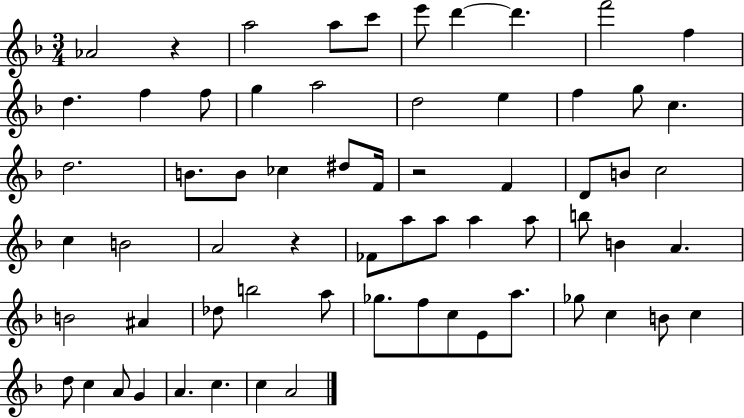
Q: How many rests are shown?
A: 3